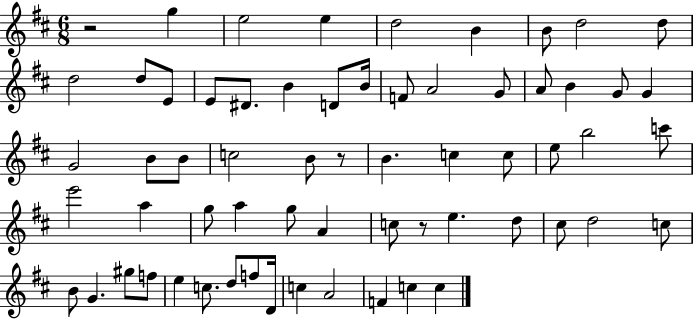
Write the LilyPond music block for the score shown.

{
  \clef treble
  \numericTimeSignature
  \time 6/8
  \key d \major
  r2 g''4 | e''2 e''4 | d''2 b'4 | b'8 d''2 d''8 | \break d''2 d''8 e'8 | e'8 dis'8. b'4 d'8 b'16 | f'8 a'2 g'8 | a'8 b'4 g'8 g'4 | \break g'2 b'8 b'8 | c''2 b'8 r8 | b'4. c''4 c''8 | e''8 b''2 c'''8 | \break e'''2 a''4 | g''8 a''4 g''8 a'4 | c''8 r8 e''4. d''8 | cis''8 d''2 c''8 | \break b'8 g'4. gis''8 f''8 | e''4 c''8. d''8 f''8 d'16 | c''4 a'2 | f'4 c''4 c''4 | \break \bar "|."
}